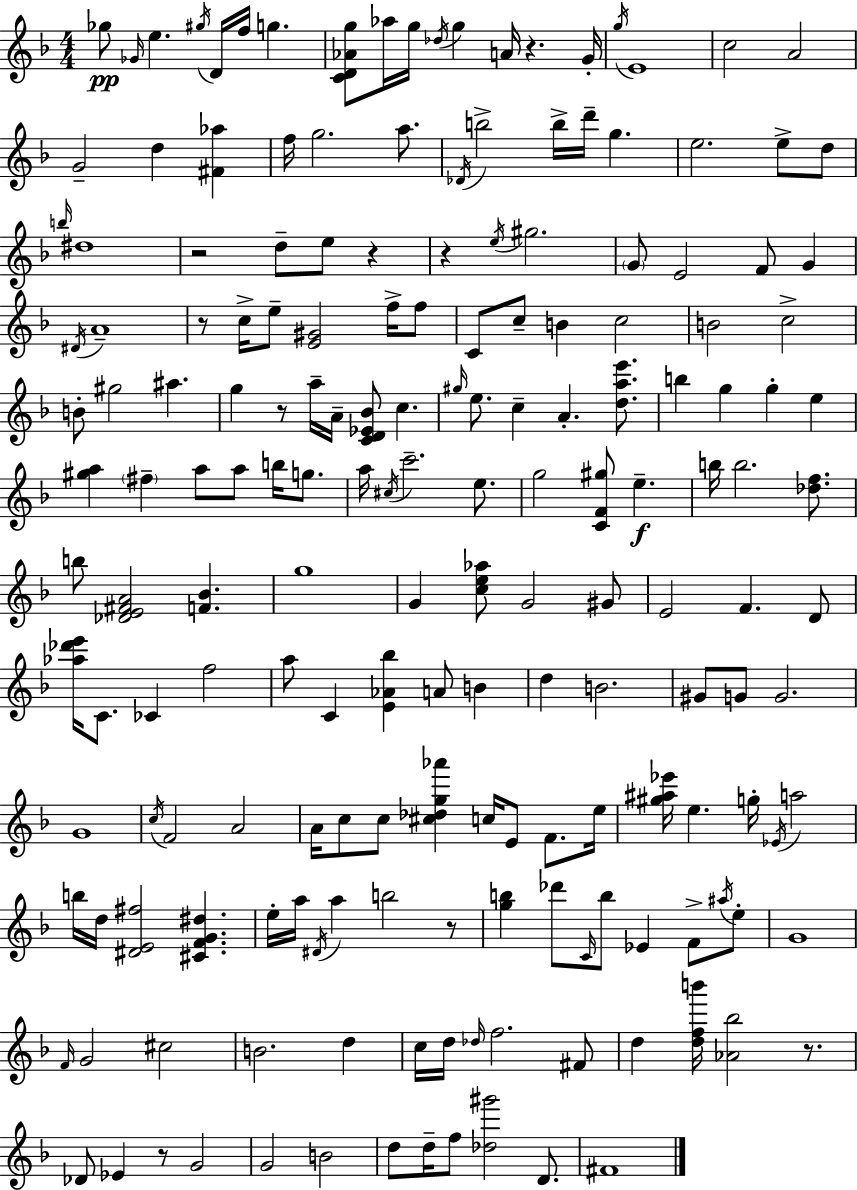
{
  \clef treble
  \numericTimeSignature
  \time 4/4
  \key d \minor
  ges''8\pp \grace { ges'16 } e''4. \acciaccatura { gis''16 } d'16 f''16 g''4. | <c' d' aes' g''>8 aes''16 g''16 \acciaccatura { des''16 } g''4 a'16 r4. g'16-. | \acciaccatura { g''16 } e'1 | c''2 a'2 | \break g'2-- d''4 <fis' aes''>4 | f''16 g''2. a''8. | \acciaccatura { des'16 } b''2-> b''16-> d'''16-- g''4. | e''2. e''8-> d''8 | \break \grace { b''16 } dis''1 | r2 d''8-- e''8 r4 | r4 \acciaccatura { e''16 } gis''2. | \parenthesize g'8 e'2 f'8 g'4 | \break \acciaccatura { dis'16 } a'1-- | r8 c''16-> e''8-- <e' gis'>2 f''16-> f''8 | c'8 c''8-- b'4 c''2 | b'2 c''2-> | \break b'8-. gis''2 ais''4. | g''4 r8 a''16-- a'16-- <c' d' ees' bes'>8 c''4. | \grace { gis''16 } e''8. c''4-- a'4.-. <d'' a'' e'''>8. | b''4 g''4 g''4-. e''4 | \break <gis'' a''>4 \parenthesize fis''4-- a''8 a''8 b''16 g''8. | a''16 \acciaccatura { cis''16 } c'''2.-- e''8. | g''2 <c' f' gis''>8 e''4.--\f | b''16 b''2. <des'' f''>8. | \break b''8 <des' e' fis' a'>2 <f' bes'>4. | g''1 | g'4 <c'' e'' aes''>8 g'2 gis'8 | e'2 f'4. d'8 | \break <aes'' des''' e'''>16 c'8. ces'4 f''2 | a''8 c'4 <e' aes' bes''>4 a'8 b'4 | d''4 b'2. | gis'8 g'8 g'2. | \break g'1 | \acciaccatura { c''16 } f'2 a'2 | a'16 c''8 c''8 <cis'' des'' g'' aes'''>4 c''16 e'8 f'8. e''16 | <gis'' ais'' ees'''>16 e''4. g''16-. \acciaccatura { ees'16 } a''2 | \break b''16 d''16 <dis' e' fis''>2 <cis' f' g' dis''>4. | e''16-. a''16 \acciaccatura { dis'16 } a''4 b''2 r8 | <g'' b''>4 des'''8 \grace { c'16 } b''8 ees'4 f'8-> \acciaccatura { ais''16 } e''8-. | g'1 | \break \grace { f'16 } g'2 cis''2 | b'2. d''4 | c''16 d''16 \grace { des''16 } f''2. fis'8 | d''4 <d'' f'' b'''>16 <aes' bes''>2 r8. | \break des'8 ees'4 r8 g'2 | g'2 b'2 | d''8 d''16-- f''8 <des'' gis'''>2 d'8. | fis'1 | \break \bar "|."
}